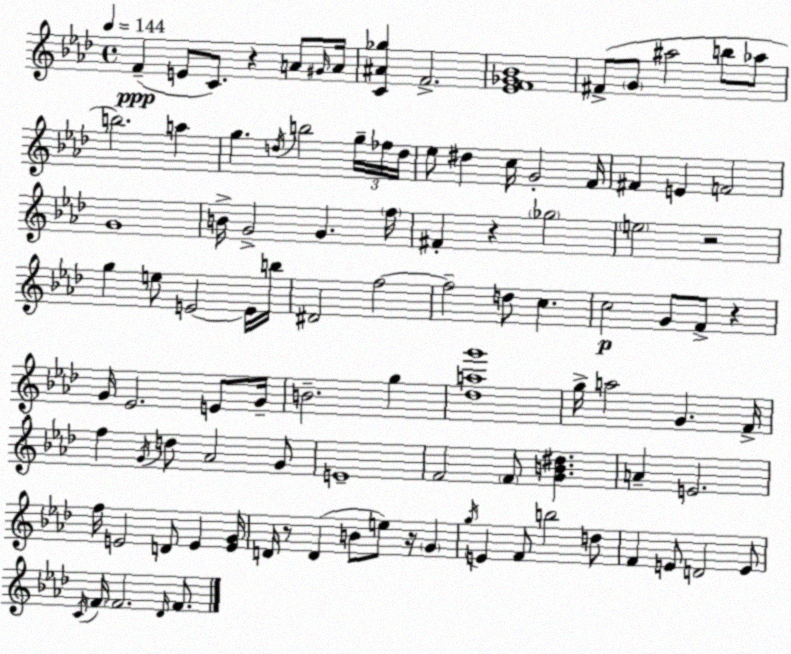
X:1
T:
M:C
L:1/8
Q:1/4=144
K:Ab
(!ppp!!tenuto!F2 =E C3/2) z2 =A {^G/2} =A/2 | [C^A_g]2 !accent!F6 | [EF_GB]8 | (!accent!^F G ^a4 =b _a |
=b6) =a2 | g3 {/=d/2} =b4 (3!tenuto!g/2 _f/2 =d/2 | e ^d2 c/2 .G4 F/2 | ^F2 =E2 =F4 |
G8 | !accent!=B/2 !accent!G4 G3 f/2 | .^F2 z2 _g4 | =e4 z4 |
g2 =e =E4- =E/2 =b/2 | ^D4 f4- | !tenuto!f4 =d c3 | !p!c4 G !accent!F z2 |
G/2 E6 =E !tenuto!G/2 | !tenuto!=B6 g2 | [d=ag']8 | !accent!g/2 =a4 G3 !accent!F/2 |
f2 {/G/2} =d A4 G | !tenuto!=E8 | F4 F [G=B^d]3 | !tenuto!=A2 =E6 |
f/2 =E4 =D =E2 [=EG]/2 | =D/2 z (=D2 =B =e) z/2 G2 | {/g/2} =E2 F =b4 =d | F2 =E =D4 =E |
{/C/2} F/2 F6 {D/2} F3/2 |]